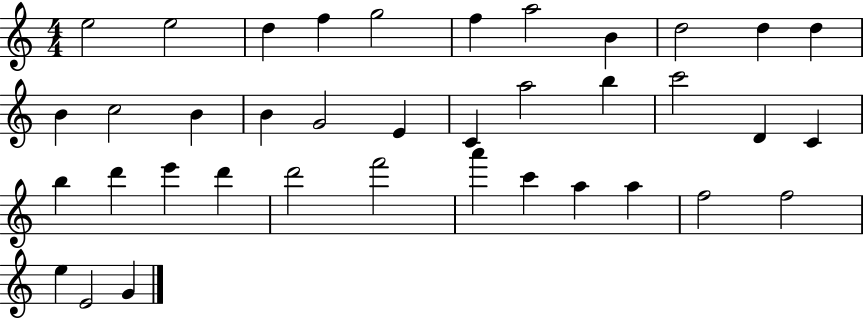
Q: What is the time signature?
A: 4/4